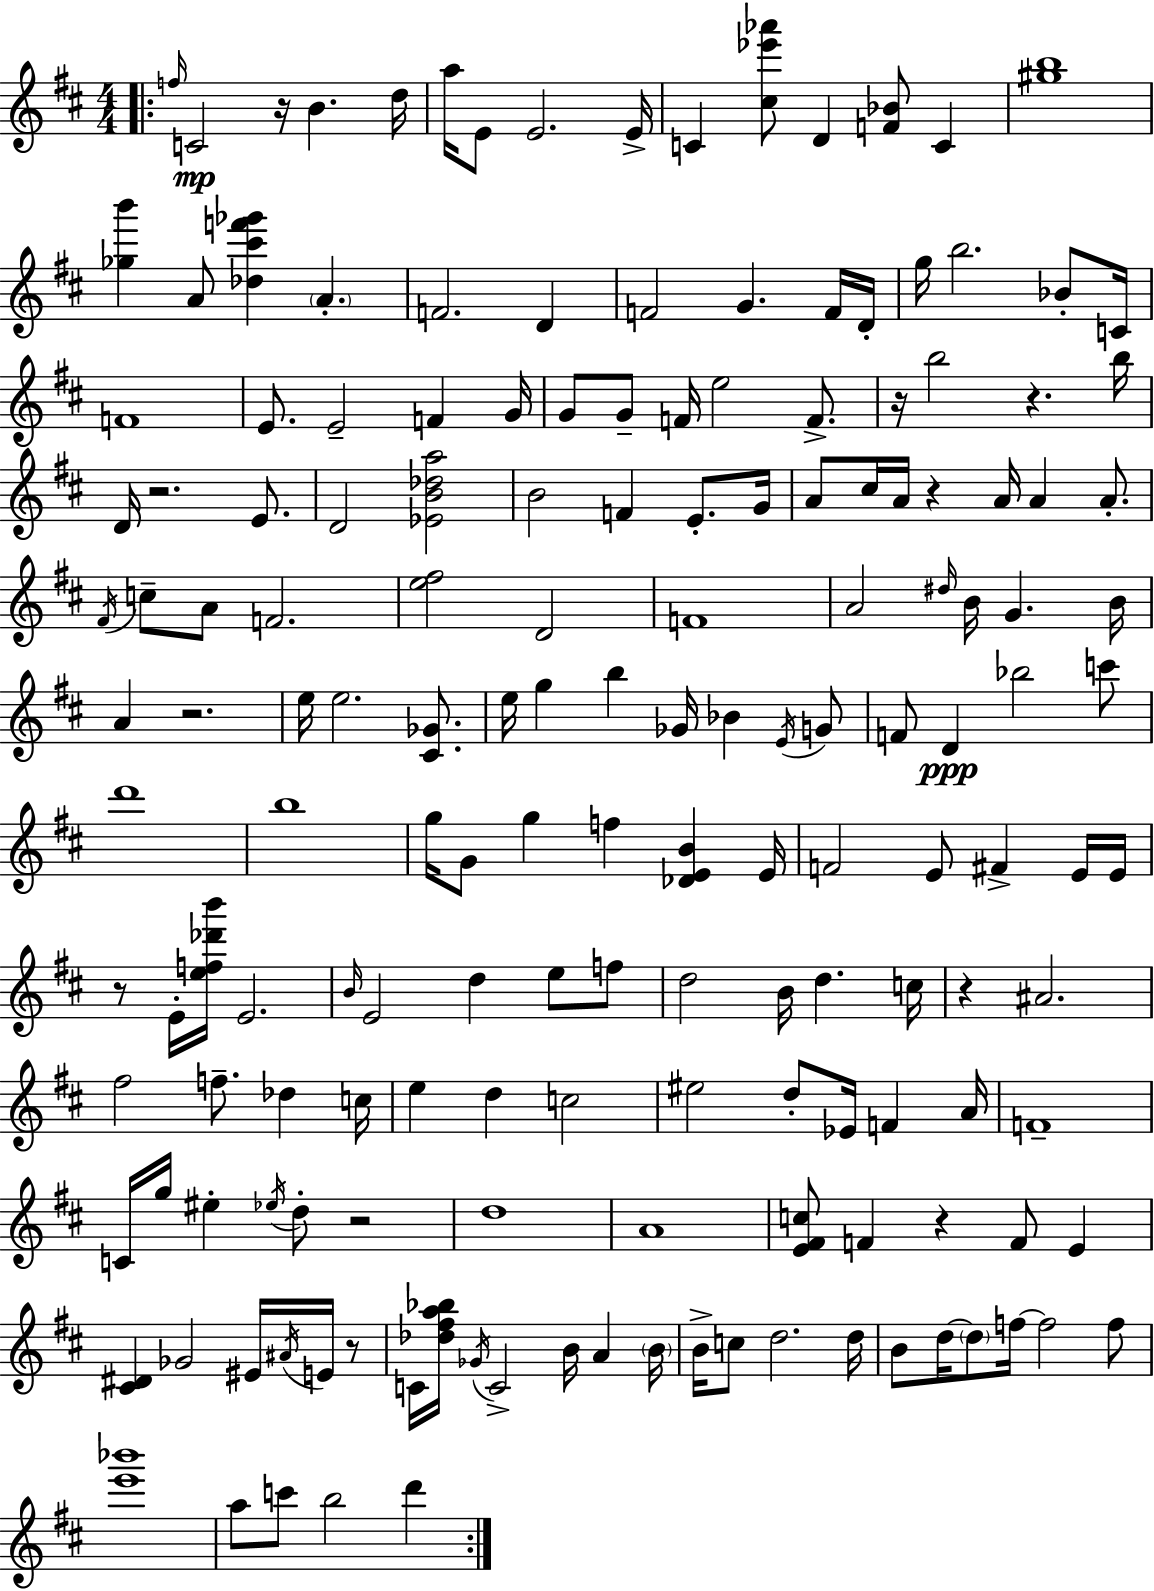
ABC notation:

X:1
T:
M:4/4
L:1/8
K:D
|: {=f/2} !mp!=C4 z/2 B3 d/2 | a/2 E E6 !accent!E/2 | =C2 [^c_e'_a'] D2 [=F_B] =C2 | [^gb]8 |
[_gb']2 A [_dc'=f'_g']2 .A3 | =F6 D2 | =F4 G3 =F/2 .D/2 | g/2 b6 ._B =C/2 |
=F8 | E3/2 !tenuto!E4 =F2 G/2 | G !tenuto!G =F/2 e4 !accent!=F3/2 | z/2 b4 z3 b/2 |
D/2 z6 E3/2 | D4 [_EB_da]4 | B4 =F2 .E3/2 G/2 | A c/2 A/2 z2 A/2 A2 .A3/2 |
{/F/2} !tenuto!=c A =F6 | [ef]4 D4 | =F8 | A4 {^d/2} B/2 G3 B/2 |
A2 z6 | e/2 e6 [C_G]3/2 | e/2 g2 b2 _G/2 _B2 {/E/2} =G | =F !ppp!D2 _b4 =c' |
d'8 | b8 | g/2 G g2 =f2 [_DEB]2 E/2 | =F4 E !accent!^F2 E/2 E/2 |
z .E/2 [e=f_d'b']/2 E6 | {B/2} E4 d2 e =f | d4 B/2 d3 =c/2 | z2 ^A6 |
f4 !tenuto!=f3/2 _d2 =c/2 | e2 d2 =c4 | ^e4 .d _E/2 =F2 A/2 | !tenuto!=F8 |
=C/2 g/2 .^e2 {/_e/2} .d z4 | d8 | A8 | [EF=c] =F2 z2 =F E2 |
[C^D]2 _G4 ^E/2 {/^A/2} =E/2 z | =C/2 [_dfa_b]/2 {/_G/2} !accent!=C4 =B/2 A2 =B/2 | !accent!B/2 =c d6 d/2 | B d/2- d =f/2- =f4 =f |
[e'_b']8 | a =c' b4 d'2 :|